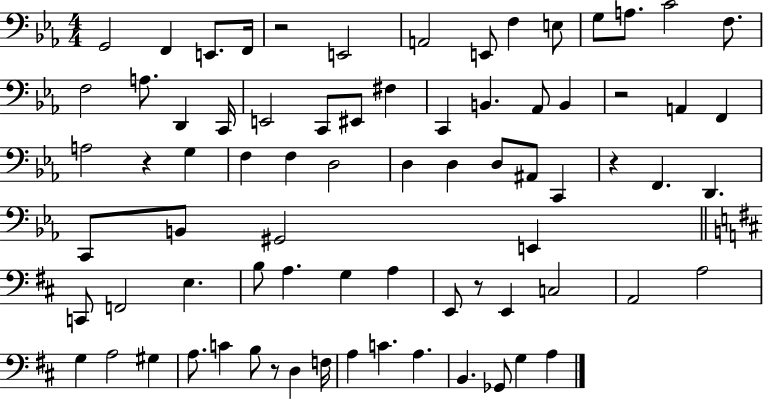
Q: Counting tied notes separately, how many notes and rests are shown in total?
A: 76